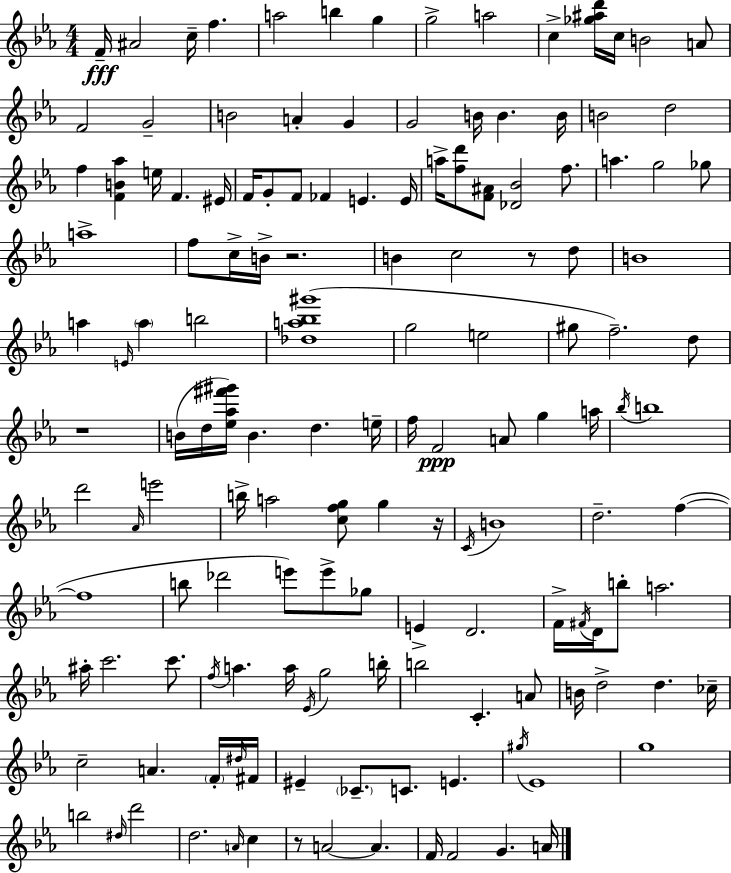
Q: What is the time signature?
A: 4/4